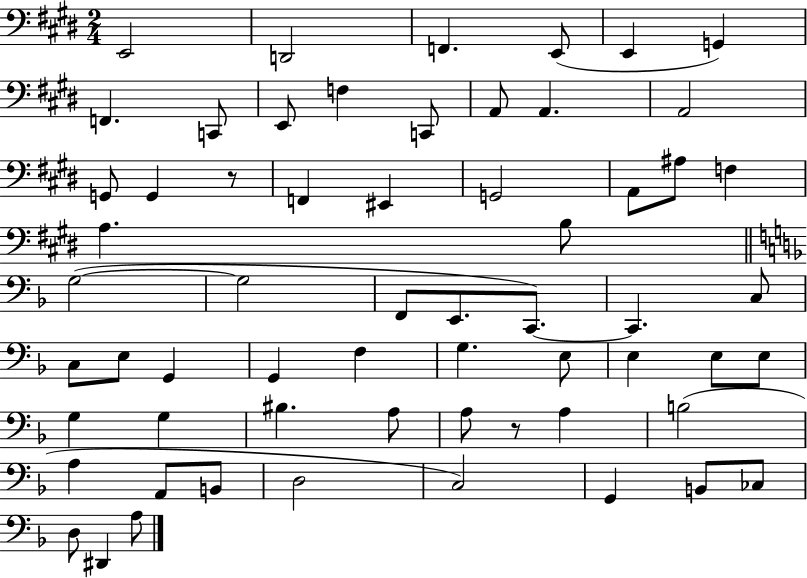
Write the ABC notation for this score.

X:1
T:
M:2/4
L:1/8
K:E clef=bass
E,,4 | =D,,4 | =F,,3 (E,, | E,,2 =G,,2) |
=F,,3 =C,, | E,, =F,2 =C,, | A,, A,,3 | A,,4 |
=G,, =G,,2 z | =F,,2 ^E,,2 | =G,,4 | A,, ^A, =F,2 |
A,3 B, ||
K:F clef=bass
(G,4- | G,4 | F,, E,,3/2 C,,3/2-) | C,,3 C, |
C, E, G,,2 | G,,2 F,2 | G,3 E, | E,2 E, E, |
G,2 G,2 | ^B,3 A, | A, z A,2 | (=B,4 |
A,2 A,, =B,, | D,4 | C,4) | G,,2 =B,, _C, |
D, ^D,,2 A, |]